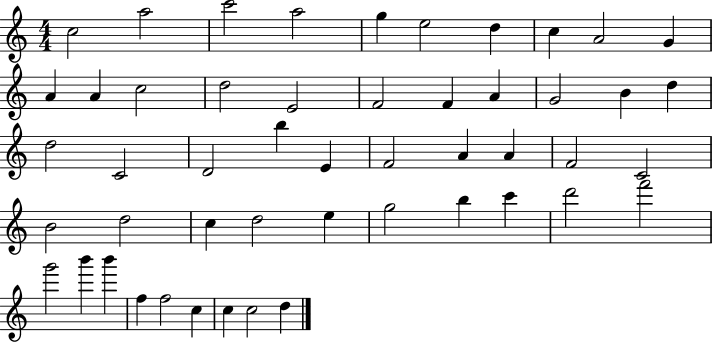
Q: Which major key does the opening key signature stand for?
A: C major